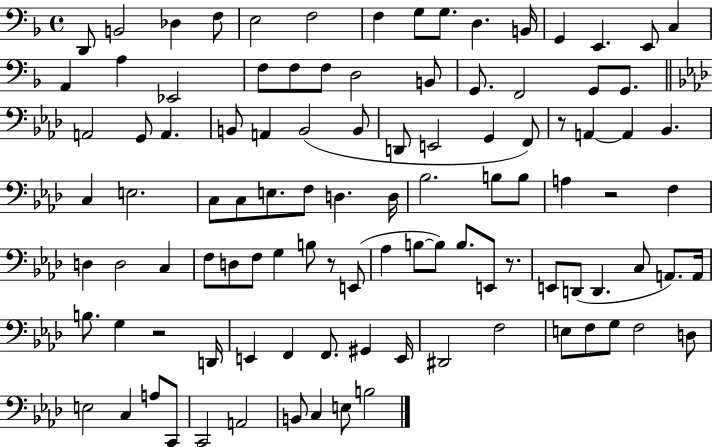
{
  \clef bass
  \time 4/4
  \defaultTimeSignature
  \key f \major
  d,8 b,2 des4 f8 | e2 f2 | f4 g8 g8. d4. b,16 | g,4 e,4. e,8 c4 | \break a,4 a4 ees,2 | f8 f8 f8 d2 b,8 | g,8. f,2 g,8 g,8. | \bar "||" \break \key f \minor a,2 g,8 a,4. | b,8 a,4 b,2( b,8 | d,8 e,2 g,4 f,8) | r8 a,4~ a,4 bes,4. | \break c4 e2. | c8 c8 e8. f8 d4. d16 | bes2. b8 b8 | a4 r2 f4 | \break d4 d2 c4 | f8 d8 f8 g4 b8 r8 e,8( | aes4 b8~ b8) b8. e,8 r8. | e,8 d,8( d,4. c8 a,8.) a,16 | \break b8. g4 r2 d,16 | e,4 f,4 f,8. gis,4 e,16 | dis,2 f2 | e8 f8 g8 f2 d8 | \break e2 c4 a8 c,8 | c,2 a,2 | b,8 c4 e8 b2 | \bar "|."
}